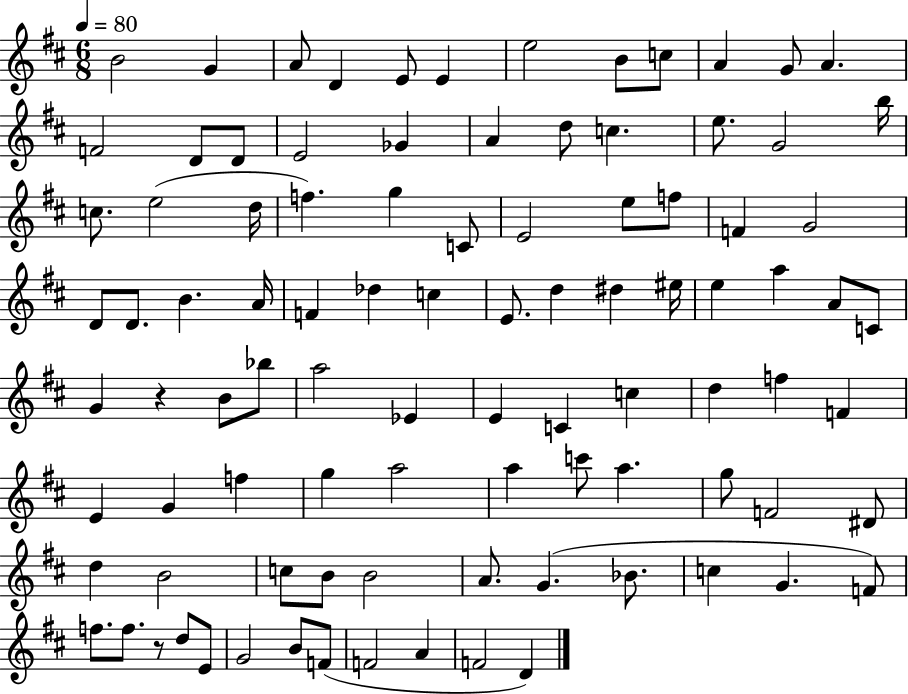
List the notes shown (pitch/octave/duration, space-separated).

B4/h G4/q A4/e D4/q E4/e E4/q E5/h B4/e C5/e A4/q G4/e A4/q. F4/h D4/e D4/e E4/h Gb4/q A4/q D5/e C5/q. E5/e. G4/h B5/s C5/e. E5/h D5/s F5/q. G5/q C4/e E4/h E5/e F5/e F4/q G4/h D4/e D4/e. B4/q. A4/s F4/q Db5/q C5/q E4/e. D5/q D#5/q E#5/s E5/q A5/q A4/e C4/e G4/q R/q B4/e Bb5/e A5/h Eb4/q E4/q C4/q C5/q D5/q F5/q F4/q E4/q G4/q F5/q G5/q A5/h A5/q C6/e A5/q. G5/e F4/h D#4/e D5/q B4/h C5/e B4/e B4/h A4/e. G4/q. Bb4/e. C5/q G4/q. F4/e F5/e. F5/e. R/e D5/e E4/e G4/h B4/e F4/e F4/h A4/q F4/h D4/q